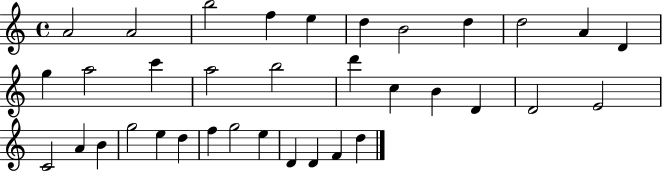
X:1
T:
M:C
L:1/8
K:C
A4 A4 | b4 f2 e2 | d2 B4 d2 | d4 A2 D2 |
g2 a4 c'2 | a4 b4 | d'2 c2 B2 D2 | D4 E4 |
C4 A2 B2 | g4 e2 d2 | f2 g4 e2 | D2 D2 F2 d2 |]